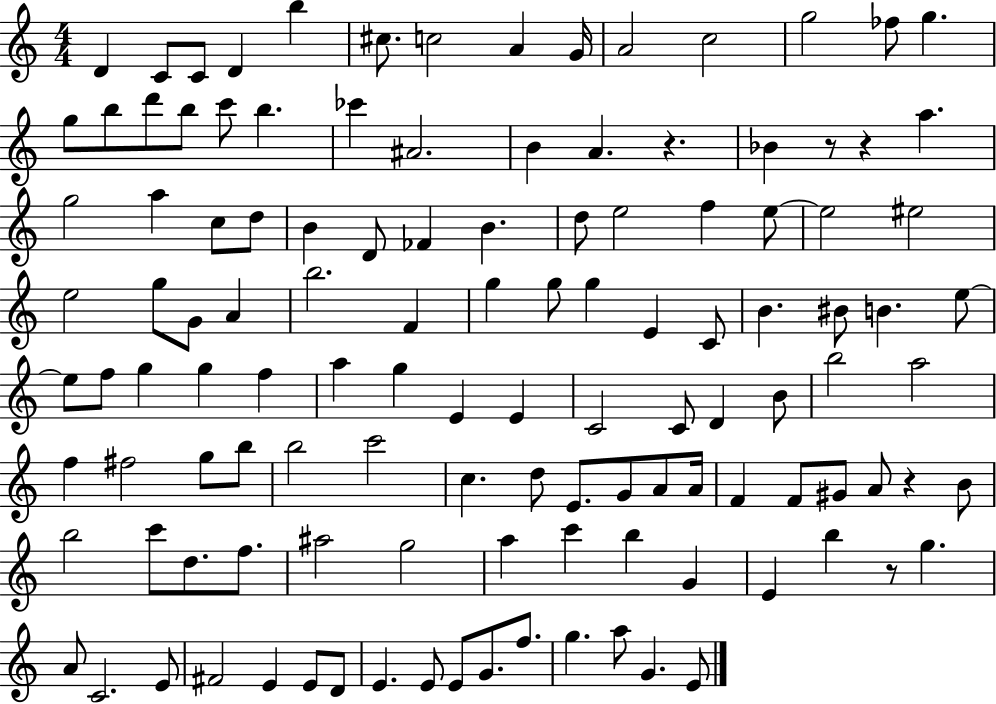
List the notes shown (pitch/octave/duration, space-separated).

D4/q C4/e C4/e D4/q B5/q C#5/e. C5/h A4/q G4/s A4/h C5/h G5/h Fb5/e G5/q. G5/e B5/e D6/e B5/e C6/e B5/q. Cb6/q A#4/h. B4/q A4/q. R/q. Bb4/q R/e R/q A5/q. G5/h A5/q C5/e D5/e B4/q D4/e Fb4/q B4/q. D5/e E5/h F5/q E5/e E5/h E#5/h E5/h G5/e G4/e A4/q B5/h. F4/q G5/q G5/e G5/q E4/q C4/e B4/q. B#4/e B4/q. E5/e E5/e F5/e G5/q G5/q F5/q A5/q G5/q E4/q E4/q C4/h C4/e D4/q B4/e B5/h A5/h F5/q F#5/h G5/e B5/e B5/h C6/h C5/q. D5/e E4/e. G4/e A4/e A4/s F4/q F4/e G#4/e A4/e R/q B4/e B5/h C6/e D5/e. F5/e. A#5/h G5/h A5/q C6/q B5/q G4/q E4/q B5/q R/e G5/q. A4/e C4/h. E4/e F#4/h E4/q E4/e D4/e E4/q. E4/e E4/e G4/e. F5/e. G5/q. A5/e G4/q. E4/e